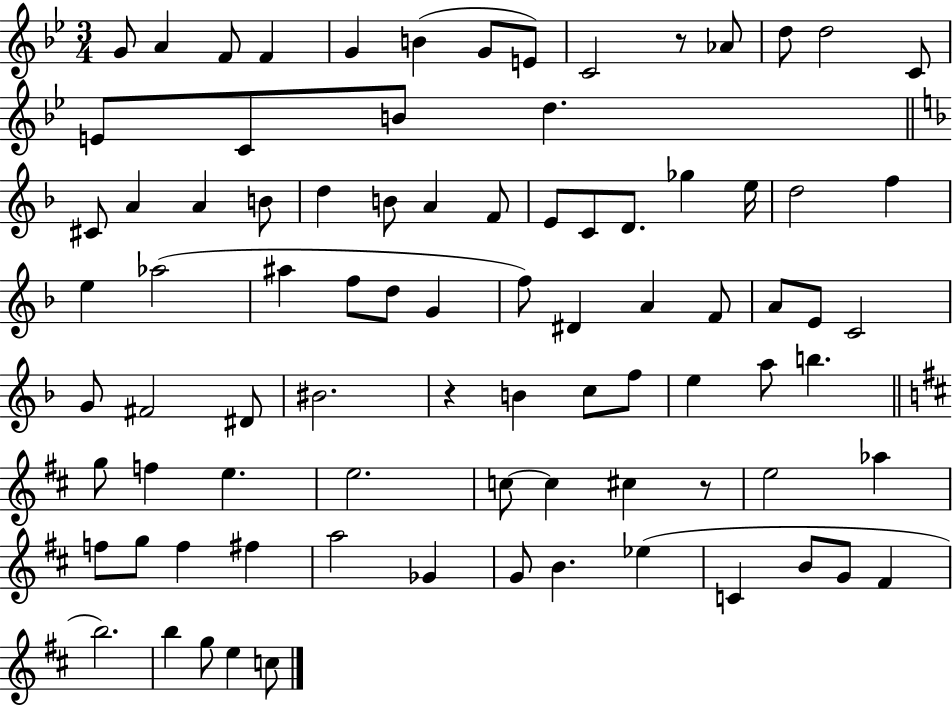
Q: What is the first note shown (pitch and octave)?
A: G4